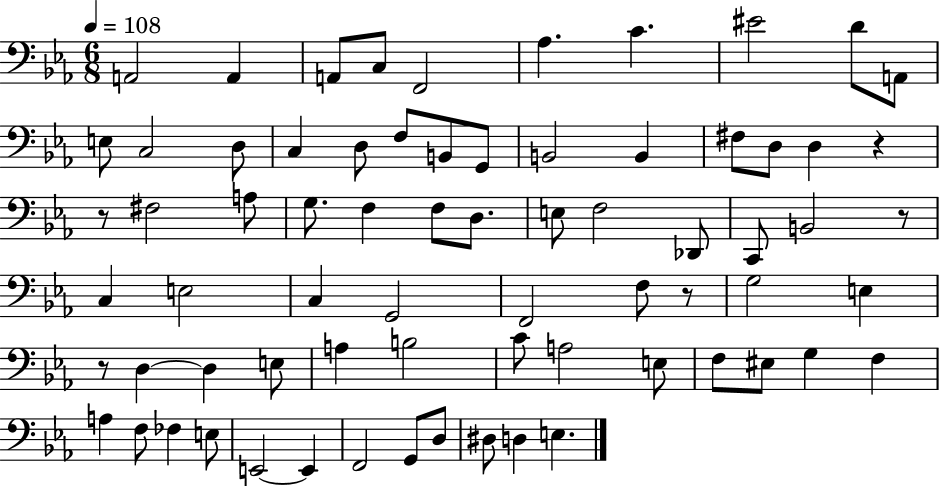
A2/h A2/q A2/e C3/e F2/h Ab3/q. C4/q. E#4/h D4/e A2/e E3/e C3/h D3/e C3/q D3/e F3/e B2/e G2/e B2/h B2/q F#3/e D3/e D3/q R/q R/e F#3/h A3/e G3/e. F3/q F3/e D3/e. E3/e F3/h Db2/e C2/e B2/h R/e C3/q E3/h C3/q G2/h F2/h F3/e R/e G3/h E3/q R/e D3/q D3/q E3/e A3/q B3/h C4/e A3/h E3/e F3/e E#3/e G3/q F3/q A3/q F3/e Fb3/q E3/e E2/h E2/q F2/h G2/e D3/e D#3/e D3/q E3/q.